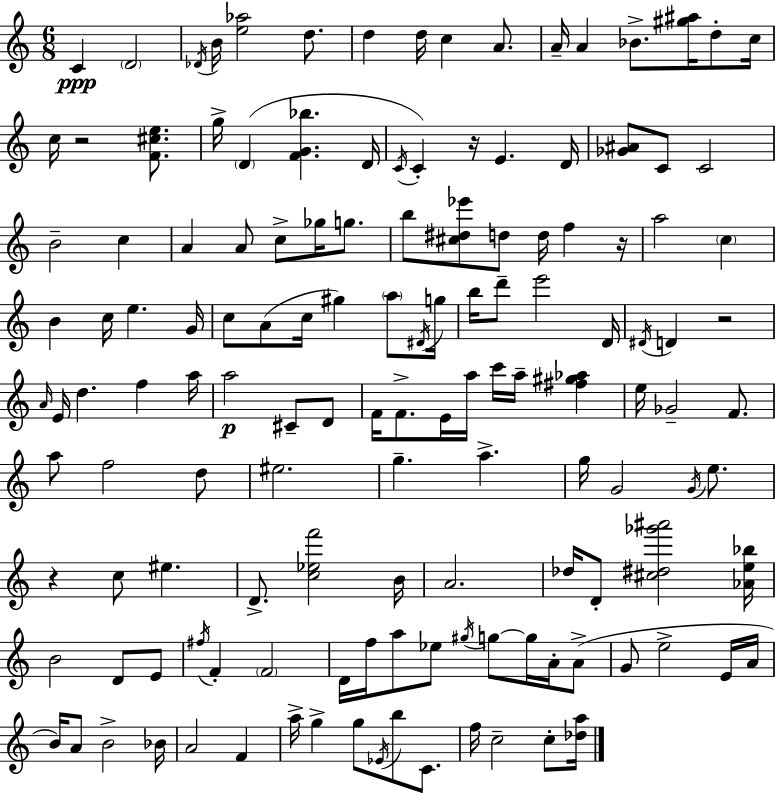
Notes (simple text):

C4/q D4/h {Db4/s} B4/s [E5,Ab5]/h D5/e. D5/q D5/s C5/q A4/e. A4/s A4/q Bb4/e. [G#5,A#5]/s D5/e C5/s C5/s R/h [F4,C#5,E5]/e. G5/s D4/q [F4,G4,Bb5]/q. D4/s {C4/s} C4/q R/s E4/q. D4/s [Gb4,A#4]/e C4/e C4/h B4/h C5/q A4/q A4/e C5/e Gb5/s G5/e. B5/e [C#5,D#5,Eb6]/e D5/e D5/s F5/q R/s A5/h C5/q B4/q C5/s E5/q. G4/s C5/e A4/e C5/s G#5/q A5/e {D#4/s} G5/s B5/s D6/e E6/h D4/s {D#4/s} D4/q R/h {A4/s} E4/s D5/q. F5/q A5/s A5/h C#4/e D4/e F4/s F4/e. E4/s A5/s C6/s A5/s [F#5,G#5,Ab5]/q E5/s Gb4/h F4/e. A5/e F5/h D5/e E#5/h. G5/q. A5/q. G5/s G4/h {G4/s} E5/e. R/q C5/e E#5/q. D4/e. [C5,Eb5,F6]/h B4/s A4/h. Db5/s D4/e [C#5,D#5,Gb6,A#6]/h [Ab4,E5,Bb5]/s B4/h D4/e E4/e {F#5/s} F4/q F4/h D4/s F5/s A5/e Eb5/e {G#5/s} G5/e G5/s A4/s A4/e G4/e E5/h E4/s A4/s B4/s A4/e B4/h Bb4/s A4/h F4/q A5/s G5/q G5/e {Eb4/s} B5/e C4/e. F5/s C5/h C5/e [Db5,A5]/s